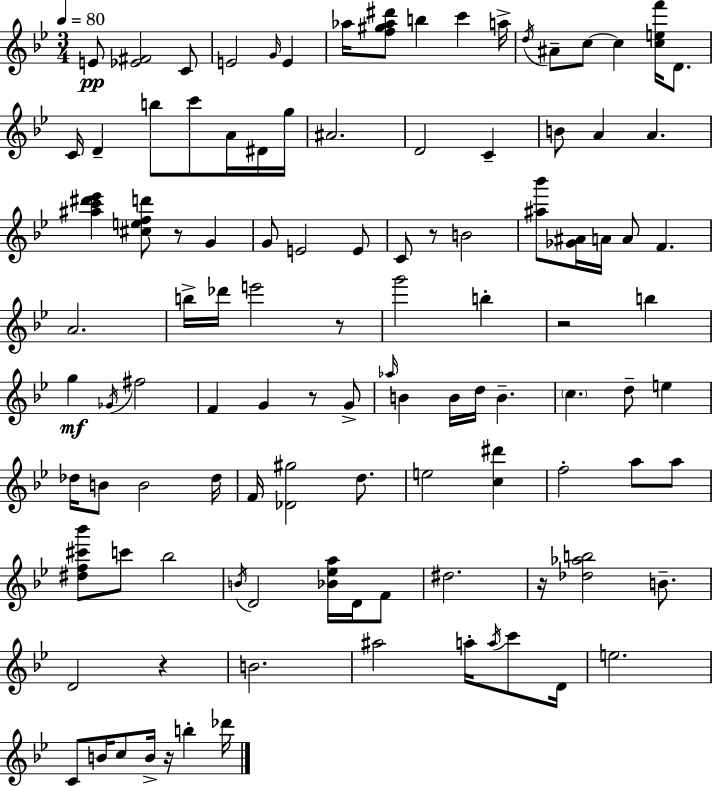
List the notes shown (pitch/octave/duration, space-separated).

E4/e [Eb4,F#4]/h C4/e E4/h {G4/s} E4/q Ab5/s [F5,G#5,Ab5,D#6]/e B5/q C6/q A5/s {D5/s} A#4/e C5/e C5/q [C5,E5,F6]/s D4/e. C4/s D4/q B5/e C6/e A4/s D#4/s G5/s A#4/h. D4/h C4/q B4/e A4/q A4/q. [A#5,C6,D#6,Eb6]/q [C#5,E5,F5,D6]/e R/e G4/q G4/e E4/h E4/e C4/e R/e B4/h [A#5,Bb6]/e [Gb4,A#4]/s A4/s A4/e F4/q. A4/h. B5/s Db6/s E6/h R/e G6/h B5/q R/h B5/q G5/q {Gb4/s} F#5/h F4/q G4/q R/e G4/e {Ab5/s} B4/q B4/s D5/s B4/q. C5/q. D5/e E5/q Db5/s B4/e B4/h Db5/s F4/s [Db4,G#5]/h D5/e. E5/h [C5,D#6]/q F5/h A5/e A5/e [D#5,F5,C#6,Bb6]/e C6/e Bb5/h {B4/s} D4/h [Bb4,Eb5,A5]/s D4/s F4/e D#5/h. R/s [Db5,Ab5,B5]/h B4/e. D4/h R/q B4/h. A#5/h A5/s {A5/s} C6/e D4/s E5/h. C4/e B4/s C5/e B4/s R/s B5/q Db6/s